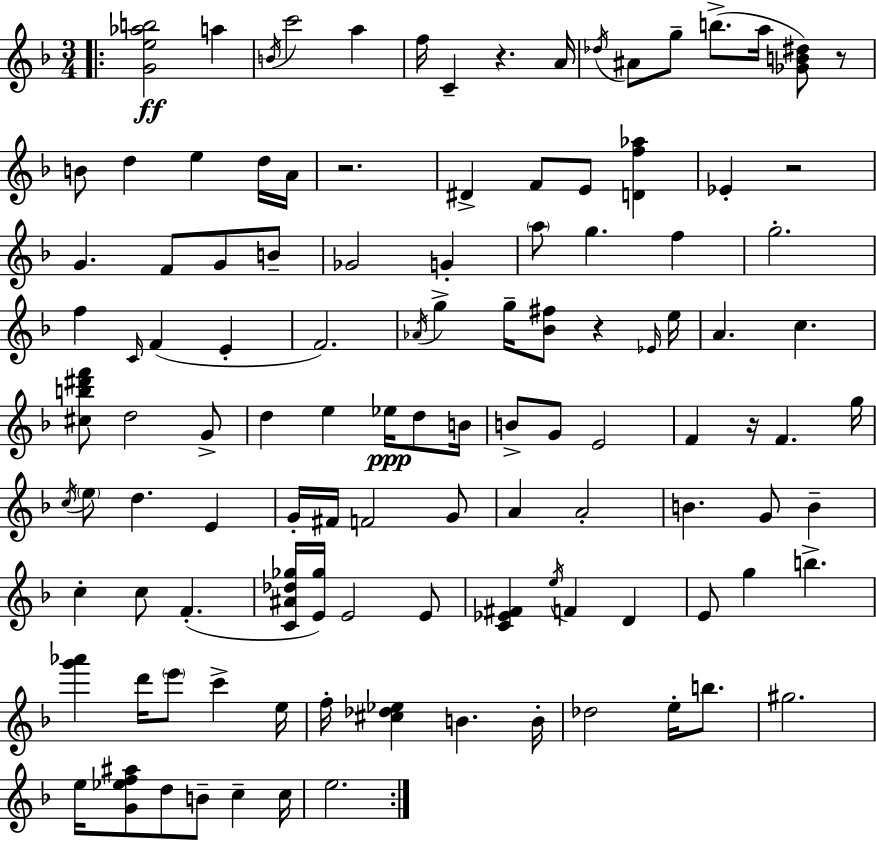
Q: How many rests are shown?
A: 6